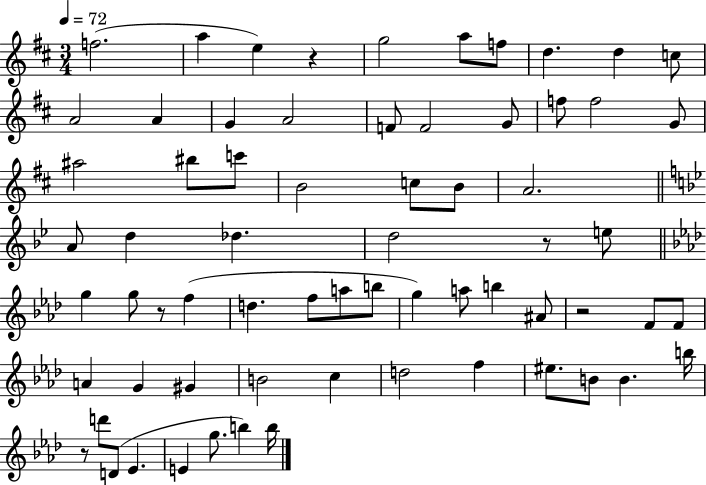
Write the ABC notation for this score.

X:1
T:
M:3/4
L:1/8
Q:1/4=72
K:D
(=f6 | a2 e2) z2 | g4 a =f | d3 d2 =c |
A4 A2 | G2 A4 | =F =F4 G | =f =f4 G |
^a4 ^b =c' | B4 =c B | A6 ||
K:Bb
A d2 _d3 | d4 z =e ||
K:Ab
g2 g z (f2 | =d3 f =a =b | g2) =a =b2 ^A | z4 F F |
=A2 G2 ^G2 | =B4 c2 | =d4 f2 | ^e3/2 =B =B3 =b/2 |
z =d' (=D E3 | =E2 g3/2 =b2) =b/2 |]